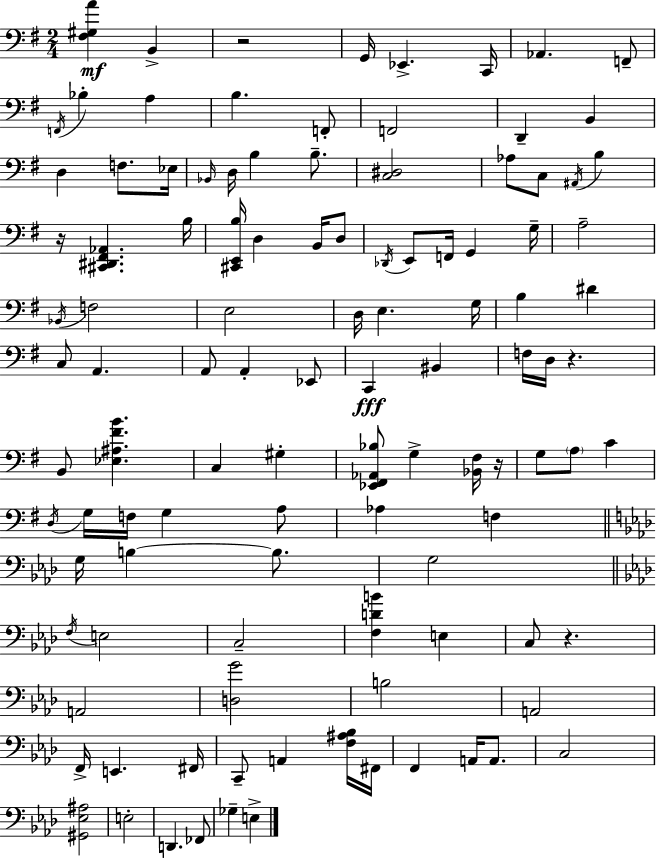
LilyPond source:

{
  \clef bass
  \numericTimeSignature
  \time 2/4
  \key e \minor
  <fis gis a'>4\mf b,4-> | r2 | g,16 ees,4.-> c,16 | aes,4. f,8-- | \break \acciaccatura { f,16 } bes4-. a4 | b4. f,8-. | f,2 | d,4-- b,4 | \break d4 f8. ees16 | \grace { bes,16 } d16 b4 b8.-- | <c dis>2 | aes8 c8 \acciaccatura { ais,16 } b4 | \break r16 <cis, dis, fis, aes,>4. b16 | <cis, e, b>16 d4 b,16 d8 | \acciaccatura { des,16 } e,8 f,16 g,4 g16-- | a2-- | \break \acciaccatura { bes,16 } f2 | e2 | d16 e4. g16 | b4 dis'4 | \break c8 a,4. | a,8 a,4-. ees,8 | c,4\fff bis,4 | f16 d16 r4. | \break b,8 <ees ais fis' b'>4. | c4 gis4-. | <ees, fis, aes, bes>8 g4-> <bes, fis>16 r16 | g8 \parenthesize a8 c'4 | \break \acciaccatura { d16 } g16 f16 g4 a8 | aes4 f4 | \bar "||" \break \key f \minor g16 b4~ b8. | g2 | \bar "||" \break \key aes \major \acciaccatura { f16 } e2 | c2-- | <f d' b'>4 e4 | c8 r4. | \break a,2 | <d g'>2 | b2 | a,2 | \break f,16-> e,4. fis,16 | c,8-- a,4 <f ais bes>16 fis,16 | f,4 a,16 a,8. | c2 | \break <gis, ees ais>2 | e2-. | d,4. fes,8 | ges4-- e4-> | \break \bar "|."
}